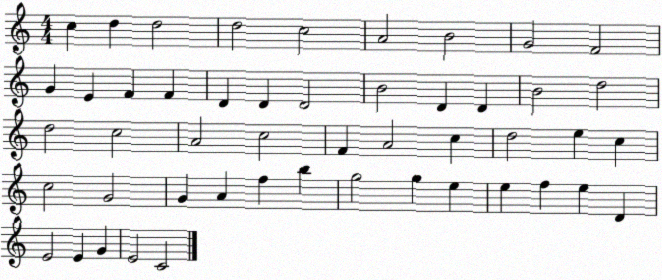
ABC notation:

X:1
T:
M:4/4
L:1/8
K:C
c2 d2 d4 | d4 c4 | A4 B4 | G4 F4 |
G2 E2 F2 F2 | D2 D2 D4 | B4 D2 D2 | B4 d4 |
d4 c4 | A4 c4 | F2 A4 c2 | d4 e2 c2 |
c4 G4 | G2 A2 f2 b2 | g4 g2 e2 | e2 f2 e2 D2 |
E4 E2 G2 | E4 C4 |]